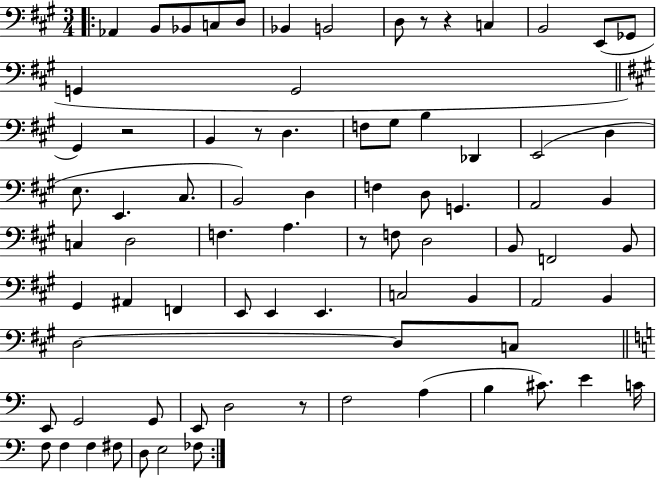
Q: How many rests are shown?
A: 6